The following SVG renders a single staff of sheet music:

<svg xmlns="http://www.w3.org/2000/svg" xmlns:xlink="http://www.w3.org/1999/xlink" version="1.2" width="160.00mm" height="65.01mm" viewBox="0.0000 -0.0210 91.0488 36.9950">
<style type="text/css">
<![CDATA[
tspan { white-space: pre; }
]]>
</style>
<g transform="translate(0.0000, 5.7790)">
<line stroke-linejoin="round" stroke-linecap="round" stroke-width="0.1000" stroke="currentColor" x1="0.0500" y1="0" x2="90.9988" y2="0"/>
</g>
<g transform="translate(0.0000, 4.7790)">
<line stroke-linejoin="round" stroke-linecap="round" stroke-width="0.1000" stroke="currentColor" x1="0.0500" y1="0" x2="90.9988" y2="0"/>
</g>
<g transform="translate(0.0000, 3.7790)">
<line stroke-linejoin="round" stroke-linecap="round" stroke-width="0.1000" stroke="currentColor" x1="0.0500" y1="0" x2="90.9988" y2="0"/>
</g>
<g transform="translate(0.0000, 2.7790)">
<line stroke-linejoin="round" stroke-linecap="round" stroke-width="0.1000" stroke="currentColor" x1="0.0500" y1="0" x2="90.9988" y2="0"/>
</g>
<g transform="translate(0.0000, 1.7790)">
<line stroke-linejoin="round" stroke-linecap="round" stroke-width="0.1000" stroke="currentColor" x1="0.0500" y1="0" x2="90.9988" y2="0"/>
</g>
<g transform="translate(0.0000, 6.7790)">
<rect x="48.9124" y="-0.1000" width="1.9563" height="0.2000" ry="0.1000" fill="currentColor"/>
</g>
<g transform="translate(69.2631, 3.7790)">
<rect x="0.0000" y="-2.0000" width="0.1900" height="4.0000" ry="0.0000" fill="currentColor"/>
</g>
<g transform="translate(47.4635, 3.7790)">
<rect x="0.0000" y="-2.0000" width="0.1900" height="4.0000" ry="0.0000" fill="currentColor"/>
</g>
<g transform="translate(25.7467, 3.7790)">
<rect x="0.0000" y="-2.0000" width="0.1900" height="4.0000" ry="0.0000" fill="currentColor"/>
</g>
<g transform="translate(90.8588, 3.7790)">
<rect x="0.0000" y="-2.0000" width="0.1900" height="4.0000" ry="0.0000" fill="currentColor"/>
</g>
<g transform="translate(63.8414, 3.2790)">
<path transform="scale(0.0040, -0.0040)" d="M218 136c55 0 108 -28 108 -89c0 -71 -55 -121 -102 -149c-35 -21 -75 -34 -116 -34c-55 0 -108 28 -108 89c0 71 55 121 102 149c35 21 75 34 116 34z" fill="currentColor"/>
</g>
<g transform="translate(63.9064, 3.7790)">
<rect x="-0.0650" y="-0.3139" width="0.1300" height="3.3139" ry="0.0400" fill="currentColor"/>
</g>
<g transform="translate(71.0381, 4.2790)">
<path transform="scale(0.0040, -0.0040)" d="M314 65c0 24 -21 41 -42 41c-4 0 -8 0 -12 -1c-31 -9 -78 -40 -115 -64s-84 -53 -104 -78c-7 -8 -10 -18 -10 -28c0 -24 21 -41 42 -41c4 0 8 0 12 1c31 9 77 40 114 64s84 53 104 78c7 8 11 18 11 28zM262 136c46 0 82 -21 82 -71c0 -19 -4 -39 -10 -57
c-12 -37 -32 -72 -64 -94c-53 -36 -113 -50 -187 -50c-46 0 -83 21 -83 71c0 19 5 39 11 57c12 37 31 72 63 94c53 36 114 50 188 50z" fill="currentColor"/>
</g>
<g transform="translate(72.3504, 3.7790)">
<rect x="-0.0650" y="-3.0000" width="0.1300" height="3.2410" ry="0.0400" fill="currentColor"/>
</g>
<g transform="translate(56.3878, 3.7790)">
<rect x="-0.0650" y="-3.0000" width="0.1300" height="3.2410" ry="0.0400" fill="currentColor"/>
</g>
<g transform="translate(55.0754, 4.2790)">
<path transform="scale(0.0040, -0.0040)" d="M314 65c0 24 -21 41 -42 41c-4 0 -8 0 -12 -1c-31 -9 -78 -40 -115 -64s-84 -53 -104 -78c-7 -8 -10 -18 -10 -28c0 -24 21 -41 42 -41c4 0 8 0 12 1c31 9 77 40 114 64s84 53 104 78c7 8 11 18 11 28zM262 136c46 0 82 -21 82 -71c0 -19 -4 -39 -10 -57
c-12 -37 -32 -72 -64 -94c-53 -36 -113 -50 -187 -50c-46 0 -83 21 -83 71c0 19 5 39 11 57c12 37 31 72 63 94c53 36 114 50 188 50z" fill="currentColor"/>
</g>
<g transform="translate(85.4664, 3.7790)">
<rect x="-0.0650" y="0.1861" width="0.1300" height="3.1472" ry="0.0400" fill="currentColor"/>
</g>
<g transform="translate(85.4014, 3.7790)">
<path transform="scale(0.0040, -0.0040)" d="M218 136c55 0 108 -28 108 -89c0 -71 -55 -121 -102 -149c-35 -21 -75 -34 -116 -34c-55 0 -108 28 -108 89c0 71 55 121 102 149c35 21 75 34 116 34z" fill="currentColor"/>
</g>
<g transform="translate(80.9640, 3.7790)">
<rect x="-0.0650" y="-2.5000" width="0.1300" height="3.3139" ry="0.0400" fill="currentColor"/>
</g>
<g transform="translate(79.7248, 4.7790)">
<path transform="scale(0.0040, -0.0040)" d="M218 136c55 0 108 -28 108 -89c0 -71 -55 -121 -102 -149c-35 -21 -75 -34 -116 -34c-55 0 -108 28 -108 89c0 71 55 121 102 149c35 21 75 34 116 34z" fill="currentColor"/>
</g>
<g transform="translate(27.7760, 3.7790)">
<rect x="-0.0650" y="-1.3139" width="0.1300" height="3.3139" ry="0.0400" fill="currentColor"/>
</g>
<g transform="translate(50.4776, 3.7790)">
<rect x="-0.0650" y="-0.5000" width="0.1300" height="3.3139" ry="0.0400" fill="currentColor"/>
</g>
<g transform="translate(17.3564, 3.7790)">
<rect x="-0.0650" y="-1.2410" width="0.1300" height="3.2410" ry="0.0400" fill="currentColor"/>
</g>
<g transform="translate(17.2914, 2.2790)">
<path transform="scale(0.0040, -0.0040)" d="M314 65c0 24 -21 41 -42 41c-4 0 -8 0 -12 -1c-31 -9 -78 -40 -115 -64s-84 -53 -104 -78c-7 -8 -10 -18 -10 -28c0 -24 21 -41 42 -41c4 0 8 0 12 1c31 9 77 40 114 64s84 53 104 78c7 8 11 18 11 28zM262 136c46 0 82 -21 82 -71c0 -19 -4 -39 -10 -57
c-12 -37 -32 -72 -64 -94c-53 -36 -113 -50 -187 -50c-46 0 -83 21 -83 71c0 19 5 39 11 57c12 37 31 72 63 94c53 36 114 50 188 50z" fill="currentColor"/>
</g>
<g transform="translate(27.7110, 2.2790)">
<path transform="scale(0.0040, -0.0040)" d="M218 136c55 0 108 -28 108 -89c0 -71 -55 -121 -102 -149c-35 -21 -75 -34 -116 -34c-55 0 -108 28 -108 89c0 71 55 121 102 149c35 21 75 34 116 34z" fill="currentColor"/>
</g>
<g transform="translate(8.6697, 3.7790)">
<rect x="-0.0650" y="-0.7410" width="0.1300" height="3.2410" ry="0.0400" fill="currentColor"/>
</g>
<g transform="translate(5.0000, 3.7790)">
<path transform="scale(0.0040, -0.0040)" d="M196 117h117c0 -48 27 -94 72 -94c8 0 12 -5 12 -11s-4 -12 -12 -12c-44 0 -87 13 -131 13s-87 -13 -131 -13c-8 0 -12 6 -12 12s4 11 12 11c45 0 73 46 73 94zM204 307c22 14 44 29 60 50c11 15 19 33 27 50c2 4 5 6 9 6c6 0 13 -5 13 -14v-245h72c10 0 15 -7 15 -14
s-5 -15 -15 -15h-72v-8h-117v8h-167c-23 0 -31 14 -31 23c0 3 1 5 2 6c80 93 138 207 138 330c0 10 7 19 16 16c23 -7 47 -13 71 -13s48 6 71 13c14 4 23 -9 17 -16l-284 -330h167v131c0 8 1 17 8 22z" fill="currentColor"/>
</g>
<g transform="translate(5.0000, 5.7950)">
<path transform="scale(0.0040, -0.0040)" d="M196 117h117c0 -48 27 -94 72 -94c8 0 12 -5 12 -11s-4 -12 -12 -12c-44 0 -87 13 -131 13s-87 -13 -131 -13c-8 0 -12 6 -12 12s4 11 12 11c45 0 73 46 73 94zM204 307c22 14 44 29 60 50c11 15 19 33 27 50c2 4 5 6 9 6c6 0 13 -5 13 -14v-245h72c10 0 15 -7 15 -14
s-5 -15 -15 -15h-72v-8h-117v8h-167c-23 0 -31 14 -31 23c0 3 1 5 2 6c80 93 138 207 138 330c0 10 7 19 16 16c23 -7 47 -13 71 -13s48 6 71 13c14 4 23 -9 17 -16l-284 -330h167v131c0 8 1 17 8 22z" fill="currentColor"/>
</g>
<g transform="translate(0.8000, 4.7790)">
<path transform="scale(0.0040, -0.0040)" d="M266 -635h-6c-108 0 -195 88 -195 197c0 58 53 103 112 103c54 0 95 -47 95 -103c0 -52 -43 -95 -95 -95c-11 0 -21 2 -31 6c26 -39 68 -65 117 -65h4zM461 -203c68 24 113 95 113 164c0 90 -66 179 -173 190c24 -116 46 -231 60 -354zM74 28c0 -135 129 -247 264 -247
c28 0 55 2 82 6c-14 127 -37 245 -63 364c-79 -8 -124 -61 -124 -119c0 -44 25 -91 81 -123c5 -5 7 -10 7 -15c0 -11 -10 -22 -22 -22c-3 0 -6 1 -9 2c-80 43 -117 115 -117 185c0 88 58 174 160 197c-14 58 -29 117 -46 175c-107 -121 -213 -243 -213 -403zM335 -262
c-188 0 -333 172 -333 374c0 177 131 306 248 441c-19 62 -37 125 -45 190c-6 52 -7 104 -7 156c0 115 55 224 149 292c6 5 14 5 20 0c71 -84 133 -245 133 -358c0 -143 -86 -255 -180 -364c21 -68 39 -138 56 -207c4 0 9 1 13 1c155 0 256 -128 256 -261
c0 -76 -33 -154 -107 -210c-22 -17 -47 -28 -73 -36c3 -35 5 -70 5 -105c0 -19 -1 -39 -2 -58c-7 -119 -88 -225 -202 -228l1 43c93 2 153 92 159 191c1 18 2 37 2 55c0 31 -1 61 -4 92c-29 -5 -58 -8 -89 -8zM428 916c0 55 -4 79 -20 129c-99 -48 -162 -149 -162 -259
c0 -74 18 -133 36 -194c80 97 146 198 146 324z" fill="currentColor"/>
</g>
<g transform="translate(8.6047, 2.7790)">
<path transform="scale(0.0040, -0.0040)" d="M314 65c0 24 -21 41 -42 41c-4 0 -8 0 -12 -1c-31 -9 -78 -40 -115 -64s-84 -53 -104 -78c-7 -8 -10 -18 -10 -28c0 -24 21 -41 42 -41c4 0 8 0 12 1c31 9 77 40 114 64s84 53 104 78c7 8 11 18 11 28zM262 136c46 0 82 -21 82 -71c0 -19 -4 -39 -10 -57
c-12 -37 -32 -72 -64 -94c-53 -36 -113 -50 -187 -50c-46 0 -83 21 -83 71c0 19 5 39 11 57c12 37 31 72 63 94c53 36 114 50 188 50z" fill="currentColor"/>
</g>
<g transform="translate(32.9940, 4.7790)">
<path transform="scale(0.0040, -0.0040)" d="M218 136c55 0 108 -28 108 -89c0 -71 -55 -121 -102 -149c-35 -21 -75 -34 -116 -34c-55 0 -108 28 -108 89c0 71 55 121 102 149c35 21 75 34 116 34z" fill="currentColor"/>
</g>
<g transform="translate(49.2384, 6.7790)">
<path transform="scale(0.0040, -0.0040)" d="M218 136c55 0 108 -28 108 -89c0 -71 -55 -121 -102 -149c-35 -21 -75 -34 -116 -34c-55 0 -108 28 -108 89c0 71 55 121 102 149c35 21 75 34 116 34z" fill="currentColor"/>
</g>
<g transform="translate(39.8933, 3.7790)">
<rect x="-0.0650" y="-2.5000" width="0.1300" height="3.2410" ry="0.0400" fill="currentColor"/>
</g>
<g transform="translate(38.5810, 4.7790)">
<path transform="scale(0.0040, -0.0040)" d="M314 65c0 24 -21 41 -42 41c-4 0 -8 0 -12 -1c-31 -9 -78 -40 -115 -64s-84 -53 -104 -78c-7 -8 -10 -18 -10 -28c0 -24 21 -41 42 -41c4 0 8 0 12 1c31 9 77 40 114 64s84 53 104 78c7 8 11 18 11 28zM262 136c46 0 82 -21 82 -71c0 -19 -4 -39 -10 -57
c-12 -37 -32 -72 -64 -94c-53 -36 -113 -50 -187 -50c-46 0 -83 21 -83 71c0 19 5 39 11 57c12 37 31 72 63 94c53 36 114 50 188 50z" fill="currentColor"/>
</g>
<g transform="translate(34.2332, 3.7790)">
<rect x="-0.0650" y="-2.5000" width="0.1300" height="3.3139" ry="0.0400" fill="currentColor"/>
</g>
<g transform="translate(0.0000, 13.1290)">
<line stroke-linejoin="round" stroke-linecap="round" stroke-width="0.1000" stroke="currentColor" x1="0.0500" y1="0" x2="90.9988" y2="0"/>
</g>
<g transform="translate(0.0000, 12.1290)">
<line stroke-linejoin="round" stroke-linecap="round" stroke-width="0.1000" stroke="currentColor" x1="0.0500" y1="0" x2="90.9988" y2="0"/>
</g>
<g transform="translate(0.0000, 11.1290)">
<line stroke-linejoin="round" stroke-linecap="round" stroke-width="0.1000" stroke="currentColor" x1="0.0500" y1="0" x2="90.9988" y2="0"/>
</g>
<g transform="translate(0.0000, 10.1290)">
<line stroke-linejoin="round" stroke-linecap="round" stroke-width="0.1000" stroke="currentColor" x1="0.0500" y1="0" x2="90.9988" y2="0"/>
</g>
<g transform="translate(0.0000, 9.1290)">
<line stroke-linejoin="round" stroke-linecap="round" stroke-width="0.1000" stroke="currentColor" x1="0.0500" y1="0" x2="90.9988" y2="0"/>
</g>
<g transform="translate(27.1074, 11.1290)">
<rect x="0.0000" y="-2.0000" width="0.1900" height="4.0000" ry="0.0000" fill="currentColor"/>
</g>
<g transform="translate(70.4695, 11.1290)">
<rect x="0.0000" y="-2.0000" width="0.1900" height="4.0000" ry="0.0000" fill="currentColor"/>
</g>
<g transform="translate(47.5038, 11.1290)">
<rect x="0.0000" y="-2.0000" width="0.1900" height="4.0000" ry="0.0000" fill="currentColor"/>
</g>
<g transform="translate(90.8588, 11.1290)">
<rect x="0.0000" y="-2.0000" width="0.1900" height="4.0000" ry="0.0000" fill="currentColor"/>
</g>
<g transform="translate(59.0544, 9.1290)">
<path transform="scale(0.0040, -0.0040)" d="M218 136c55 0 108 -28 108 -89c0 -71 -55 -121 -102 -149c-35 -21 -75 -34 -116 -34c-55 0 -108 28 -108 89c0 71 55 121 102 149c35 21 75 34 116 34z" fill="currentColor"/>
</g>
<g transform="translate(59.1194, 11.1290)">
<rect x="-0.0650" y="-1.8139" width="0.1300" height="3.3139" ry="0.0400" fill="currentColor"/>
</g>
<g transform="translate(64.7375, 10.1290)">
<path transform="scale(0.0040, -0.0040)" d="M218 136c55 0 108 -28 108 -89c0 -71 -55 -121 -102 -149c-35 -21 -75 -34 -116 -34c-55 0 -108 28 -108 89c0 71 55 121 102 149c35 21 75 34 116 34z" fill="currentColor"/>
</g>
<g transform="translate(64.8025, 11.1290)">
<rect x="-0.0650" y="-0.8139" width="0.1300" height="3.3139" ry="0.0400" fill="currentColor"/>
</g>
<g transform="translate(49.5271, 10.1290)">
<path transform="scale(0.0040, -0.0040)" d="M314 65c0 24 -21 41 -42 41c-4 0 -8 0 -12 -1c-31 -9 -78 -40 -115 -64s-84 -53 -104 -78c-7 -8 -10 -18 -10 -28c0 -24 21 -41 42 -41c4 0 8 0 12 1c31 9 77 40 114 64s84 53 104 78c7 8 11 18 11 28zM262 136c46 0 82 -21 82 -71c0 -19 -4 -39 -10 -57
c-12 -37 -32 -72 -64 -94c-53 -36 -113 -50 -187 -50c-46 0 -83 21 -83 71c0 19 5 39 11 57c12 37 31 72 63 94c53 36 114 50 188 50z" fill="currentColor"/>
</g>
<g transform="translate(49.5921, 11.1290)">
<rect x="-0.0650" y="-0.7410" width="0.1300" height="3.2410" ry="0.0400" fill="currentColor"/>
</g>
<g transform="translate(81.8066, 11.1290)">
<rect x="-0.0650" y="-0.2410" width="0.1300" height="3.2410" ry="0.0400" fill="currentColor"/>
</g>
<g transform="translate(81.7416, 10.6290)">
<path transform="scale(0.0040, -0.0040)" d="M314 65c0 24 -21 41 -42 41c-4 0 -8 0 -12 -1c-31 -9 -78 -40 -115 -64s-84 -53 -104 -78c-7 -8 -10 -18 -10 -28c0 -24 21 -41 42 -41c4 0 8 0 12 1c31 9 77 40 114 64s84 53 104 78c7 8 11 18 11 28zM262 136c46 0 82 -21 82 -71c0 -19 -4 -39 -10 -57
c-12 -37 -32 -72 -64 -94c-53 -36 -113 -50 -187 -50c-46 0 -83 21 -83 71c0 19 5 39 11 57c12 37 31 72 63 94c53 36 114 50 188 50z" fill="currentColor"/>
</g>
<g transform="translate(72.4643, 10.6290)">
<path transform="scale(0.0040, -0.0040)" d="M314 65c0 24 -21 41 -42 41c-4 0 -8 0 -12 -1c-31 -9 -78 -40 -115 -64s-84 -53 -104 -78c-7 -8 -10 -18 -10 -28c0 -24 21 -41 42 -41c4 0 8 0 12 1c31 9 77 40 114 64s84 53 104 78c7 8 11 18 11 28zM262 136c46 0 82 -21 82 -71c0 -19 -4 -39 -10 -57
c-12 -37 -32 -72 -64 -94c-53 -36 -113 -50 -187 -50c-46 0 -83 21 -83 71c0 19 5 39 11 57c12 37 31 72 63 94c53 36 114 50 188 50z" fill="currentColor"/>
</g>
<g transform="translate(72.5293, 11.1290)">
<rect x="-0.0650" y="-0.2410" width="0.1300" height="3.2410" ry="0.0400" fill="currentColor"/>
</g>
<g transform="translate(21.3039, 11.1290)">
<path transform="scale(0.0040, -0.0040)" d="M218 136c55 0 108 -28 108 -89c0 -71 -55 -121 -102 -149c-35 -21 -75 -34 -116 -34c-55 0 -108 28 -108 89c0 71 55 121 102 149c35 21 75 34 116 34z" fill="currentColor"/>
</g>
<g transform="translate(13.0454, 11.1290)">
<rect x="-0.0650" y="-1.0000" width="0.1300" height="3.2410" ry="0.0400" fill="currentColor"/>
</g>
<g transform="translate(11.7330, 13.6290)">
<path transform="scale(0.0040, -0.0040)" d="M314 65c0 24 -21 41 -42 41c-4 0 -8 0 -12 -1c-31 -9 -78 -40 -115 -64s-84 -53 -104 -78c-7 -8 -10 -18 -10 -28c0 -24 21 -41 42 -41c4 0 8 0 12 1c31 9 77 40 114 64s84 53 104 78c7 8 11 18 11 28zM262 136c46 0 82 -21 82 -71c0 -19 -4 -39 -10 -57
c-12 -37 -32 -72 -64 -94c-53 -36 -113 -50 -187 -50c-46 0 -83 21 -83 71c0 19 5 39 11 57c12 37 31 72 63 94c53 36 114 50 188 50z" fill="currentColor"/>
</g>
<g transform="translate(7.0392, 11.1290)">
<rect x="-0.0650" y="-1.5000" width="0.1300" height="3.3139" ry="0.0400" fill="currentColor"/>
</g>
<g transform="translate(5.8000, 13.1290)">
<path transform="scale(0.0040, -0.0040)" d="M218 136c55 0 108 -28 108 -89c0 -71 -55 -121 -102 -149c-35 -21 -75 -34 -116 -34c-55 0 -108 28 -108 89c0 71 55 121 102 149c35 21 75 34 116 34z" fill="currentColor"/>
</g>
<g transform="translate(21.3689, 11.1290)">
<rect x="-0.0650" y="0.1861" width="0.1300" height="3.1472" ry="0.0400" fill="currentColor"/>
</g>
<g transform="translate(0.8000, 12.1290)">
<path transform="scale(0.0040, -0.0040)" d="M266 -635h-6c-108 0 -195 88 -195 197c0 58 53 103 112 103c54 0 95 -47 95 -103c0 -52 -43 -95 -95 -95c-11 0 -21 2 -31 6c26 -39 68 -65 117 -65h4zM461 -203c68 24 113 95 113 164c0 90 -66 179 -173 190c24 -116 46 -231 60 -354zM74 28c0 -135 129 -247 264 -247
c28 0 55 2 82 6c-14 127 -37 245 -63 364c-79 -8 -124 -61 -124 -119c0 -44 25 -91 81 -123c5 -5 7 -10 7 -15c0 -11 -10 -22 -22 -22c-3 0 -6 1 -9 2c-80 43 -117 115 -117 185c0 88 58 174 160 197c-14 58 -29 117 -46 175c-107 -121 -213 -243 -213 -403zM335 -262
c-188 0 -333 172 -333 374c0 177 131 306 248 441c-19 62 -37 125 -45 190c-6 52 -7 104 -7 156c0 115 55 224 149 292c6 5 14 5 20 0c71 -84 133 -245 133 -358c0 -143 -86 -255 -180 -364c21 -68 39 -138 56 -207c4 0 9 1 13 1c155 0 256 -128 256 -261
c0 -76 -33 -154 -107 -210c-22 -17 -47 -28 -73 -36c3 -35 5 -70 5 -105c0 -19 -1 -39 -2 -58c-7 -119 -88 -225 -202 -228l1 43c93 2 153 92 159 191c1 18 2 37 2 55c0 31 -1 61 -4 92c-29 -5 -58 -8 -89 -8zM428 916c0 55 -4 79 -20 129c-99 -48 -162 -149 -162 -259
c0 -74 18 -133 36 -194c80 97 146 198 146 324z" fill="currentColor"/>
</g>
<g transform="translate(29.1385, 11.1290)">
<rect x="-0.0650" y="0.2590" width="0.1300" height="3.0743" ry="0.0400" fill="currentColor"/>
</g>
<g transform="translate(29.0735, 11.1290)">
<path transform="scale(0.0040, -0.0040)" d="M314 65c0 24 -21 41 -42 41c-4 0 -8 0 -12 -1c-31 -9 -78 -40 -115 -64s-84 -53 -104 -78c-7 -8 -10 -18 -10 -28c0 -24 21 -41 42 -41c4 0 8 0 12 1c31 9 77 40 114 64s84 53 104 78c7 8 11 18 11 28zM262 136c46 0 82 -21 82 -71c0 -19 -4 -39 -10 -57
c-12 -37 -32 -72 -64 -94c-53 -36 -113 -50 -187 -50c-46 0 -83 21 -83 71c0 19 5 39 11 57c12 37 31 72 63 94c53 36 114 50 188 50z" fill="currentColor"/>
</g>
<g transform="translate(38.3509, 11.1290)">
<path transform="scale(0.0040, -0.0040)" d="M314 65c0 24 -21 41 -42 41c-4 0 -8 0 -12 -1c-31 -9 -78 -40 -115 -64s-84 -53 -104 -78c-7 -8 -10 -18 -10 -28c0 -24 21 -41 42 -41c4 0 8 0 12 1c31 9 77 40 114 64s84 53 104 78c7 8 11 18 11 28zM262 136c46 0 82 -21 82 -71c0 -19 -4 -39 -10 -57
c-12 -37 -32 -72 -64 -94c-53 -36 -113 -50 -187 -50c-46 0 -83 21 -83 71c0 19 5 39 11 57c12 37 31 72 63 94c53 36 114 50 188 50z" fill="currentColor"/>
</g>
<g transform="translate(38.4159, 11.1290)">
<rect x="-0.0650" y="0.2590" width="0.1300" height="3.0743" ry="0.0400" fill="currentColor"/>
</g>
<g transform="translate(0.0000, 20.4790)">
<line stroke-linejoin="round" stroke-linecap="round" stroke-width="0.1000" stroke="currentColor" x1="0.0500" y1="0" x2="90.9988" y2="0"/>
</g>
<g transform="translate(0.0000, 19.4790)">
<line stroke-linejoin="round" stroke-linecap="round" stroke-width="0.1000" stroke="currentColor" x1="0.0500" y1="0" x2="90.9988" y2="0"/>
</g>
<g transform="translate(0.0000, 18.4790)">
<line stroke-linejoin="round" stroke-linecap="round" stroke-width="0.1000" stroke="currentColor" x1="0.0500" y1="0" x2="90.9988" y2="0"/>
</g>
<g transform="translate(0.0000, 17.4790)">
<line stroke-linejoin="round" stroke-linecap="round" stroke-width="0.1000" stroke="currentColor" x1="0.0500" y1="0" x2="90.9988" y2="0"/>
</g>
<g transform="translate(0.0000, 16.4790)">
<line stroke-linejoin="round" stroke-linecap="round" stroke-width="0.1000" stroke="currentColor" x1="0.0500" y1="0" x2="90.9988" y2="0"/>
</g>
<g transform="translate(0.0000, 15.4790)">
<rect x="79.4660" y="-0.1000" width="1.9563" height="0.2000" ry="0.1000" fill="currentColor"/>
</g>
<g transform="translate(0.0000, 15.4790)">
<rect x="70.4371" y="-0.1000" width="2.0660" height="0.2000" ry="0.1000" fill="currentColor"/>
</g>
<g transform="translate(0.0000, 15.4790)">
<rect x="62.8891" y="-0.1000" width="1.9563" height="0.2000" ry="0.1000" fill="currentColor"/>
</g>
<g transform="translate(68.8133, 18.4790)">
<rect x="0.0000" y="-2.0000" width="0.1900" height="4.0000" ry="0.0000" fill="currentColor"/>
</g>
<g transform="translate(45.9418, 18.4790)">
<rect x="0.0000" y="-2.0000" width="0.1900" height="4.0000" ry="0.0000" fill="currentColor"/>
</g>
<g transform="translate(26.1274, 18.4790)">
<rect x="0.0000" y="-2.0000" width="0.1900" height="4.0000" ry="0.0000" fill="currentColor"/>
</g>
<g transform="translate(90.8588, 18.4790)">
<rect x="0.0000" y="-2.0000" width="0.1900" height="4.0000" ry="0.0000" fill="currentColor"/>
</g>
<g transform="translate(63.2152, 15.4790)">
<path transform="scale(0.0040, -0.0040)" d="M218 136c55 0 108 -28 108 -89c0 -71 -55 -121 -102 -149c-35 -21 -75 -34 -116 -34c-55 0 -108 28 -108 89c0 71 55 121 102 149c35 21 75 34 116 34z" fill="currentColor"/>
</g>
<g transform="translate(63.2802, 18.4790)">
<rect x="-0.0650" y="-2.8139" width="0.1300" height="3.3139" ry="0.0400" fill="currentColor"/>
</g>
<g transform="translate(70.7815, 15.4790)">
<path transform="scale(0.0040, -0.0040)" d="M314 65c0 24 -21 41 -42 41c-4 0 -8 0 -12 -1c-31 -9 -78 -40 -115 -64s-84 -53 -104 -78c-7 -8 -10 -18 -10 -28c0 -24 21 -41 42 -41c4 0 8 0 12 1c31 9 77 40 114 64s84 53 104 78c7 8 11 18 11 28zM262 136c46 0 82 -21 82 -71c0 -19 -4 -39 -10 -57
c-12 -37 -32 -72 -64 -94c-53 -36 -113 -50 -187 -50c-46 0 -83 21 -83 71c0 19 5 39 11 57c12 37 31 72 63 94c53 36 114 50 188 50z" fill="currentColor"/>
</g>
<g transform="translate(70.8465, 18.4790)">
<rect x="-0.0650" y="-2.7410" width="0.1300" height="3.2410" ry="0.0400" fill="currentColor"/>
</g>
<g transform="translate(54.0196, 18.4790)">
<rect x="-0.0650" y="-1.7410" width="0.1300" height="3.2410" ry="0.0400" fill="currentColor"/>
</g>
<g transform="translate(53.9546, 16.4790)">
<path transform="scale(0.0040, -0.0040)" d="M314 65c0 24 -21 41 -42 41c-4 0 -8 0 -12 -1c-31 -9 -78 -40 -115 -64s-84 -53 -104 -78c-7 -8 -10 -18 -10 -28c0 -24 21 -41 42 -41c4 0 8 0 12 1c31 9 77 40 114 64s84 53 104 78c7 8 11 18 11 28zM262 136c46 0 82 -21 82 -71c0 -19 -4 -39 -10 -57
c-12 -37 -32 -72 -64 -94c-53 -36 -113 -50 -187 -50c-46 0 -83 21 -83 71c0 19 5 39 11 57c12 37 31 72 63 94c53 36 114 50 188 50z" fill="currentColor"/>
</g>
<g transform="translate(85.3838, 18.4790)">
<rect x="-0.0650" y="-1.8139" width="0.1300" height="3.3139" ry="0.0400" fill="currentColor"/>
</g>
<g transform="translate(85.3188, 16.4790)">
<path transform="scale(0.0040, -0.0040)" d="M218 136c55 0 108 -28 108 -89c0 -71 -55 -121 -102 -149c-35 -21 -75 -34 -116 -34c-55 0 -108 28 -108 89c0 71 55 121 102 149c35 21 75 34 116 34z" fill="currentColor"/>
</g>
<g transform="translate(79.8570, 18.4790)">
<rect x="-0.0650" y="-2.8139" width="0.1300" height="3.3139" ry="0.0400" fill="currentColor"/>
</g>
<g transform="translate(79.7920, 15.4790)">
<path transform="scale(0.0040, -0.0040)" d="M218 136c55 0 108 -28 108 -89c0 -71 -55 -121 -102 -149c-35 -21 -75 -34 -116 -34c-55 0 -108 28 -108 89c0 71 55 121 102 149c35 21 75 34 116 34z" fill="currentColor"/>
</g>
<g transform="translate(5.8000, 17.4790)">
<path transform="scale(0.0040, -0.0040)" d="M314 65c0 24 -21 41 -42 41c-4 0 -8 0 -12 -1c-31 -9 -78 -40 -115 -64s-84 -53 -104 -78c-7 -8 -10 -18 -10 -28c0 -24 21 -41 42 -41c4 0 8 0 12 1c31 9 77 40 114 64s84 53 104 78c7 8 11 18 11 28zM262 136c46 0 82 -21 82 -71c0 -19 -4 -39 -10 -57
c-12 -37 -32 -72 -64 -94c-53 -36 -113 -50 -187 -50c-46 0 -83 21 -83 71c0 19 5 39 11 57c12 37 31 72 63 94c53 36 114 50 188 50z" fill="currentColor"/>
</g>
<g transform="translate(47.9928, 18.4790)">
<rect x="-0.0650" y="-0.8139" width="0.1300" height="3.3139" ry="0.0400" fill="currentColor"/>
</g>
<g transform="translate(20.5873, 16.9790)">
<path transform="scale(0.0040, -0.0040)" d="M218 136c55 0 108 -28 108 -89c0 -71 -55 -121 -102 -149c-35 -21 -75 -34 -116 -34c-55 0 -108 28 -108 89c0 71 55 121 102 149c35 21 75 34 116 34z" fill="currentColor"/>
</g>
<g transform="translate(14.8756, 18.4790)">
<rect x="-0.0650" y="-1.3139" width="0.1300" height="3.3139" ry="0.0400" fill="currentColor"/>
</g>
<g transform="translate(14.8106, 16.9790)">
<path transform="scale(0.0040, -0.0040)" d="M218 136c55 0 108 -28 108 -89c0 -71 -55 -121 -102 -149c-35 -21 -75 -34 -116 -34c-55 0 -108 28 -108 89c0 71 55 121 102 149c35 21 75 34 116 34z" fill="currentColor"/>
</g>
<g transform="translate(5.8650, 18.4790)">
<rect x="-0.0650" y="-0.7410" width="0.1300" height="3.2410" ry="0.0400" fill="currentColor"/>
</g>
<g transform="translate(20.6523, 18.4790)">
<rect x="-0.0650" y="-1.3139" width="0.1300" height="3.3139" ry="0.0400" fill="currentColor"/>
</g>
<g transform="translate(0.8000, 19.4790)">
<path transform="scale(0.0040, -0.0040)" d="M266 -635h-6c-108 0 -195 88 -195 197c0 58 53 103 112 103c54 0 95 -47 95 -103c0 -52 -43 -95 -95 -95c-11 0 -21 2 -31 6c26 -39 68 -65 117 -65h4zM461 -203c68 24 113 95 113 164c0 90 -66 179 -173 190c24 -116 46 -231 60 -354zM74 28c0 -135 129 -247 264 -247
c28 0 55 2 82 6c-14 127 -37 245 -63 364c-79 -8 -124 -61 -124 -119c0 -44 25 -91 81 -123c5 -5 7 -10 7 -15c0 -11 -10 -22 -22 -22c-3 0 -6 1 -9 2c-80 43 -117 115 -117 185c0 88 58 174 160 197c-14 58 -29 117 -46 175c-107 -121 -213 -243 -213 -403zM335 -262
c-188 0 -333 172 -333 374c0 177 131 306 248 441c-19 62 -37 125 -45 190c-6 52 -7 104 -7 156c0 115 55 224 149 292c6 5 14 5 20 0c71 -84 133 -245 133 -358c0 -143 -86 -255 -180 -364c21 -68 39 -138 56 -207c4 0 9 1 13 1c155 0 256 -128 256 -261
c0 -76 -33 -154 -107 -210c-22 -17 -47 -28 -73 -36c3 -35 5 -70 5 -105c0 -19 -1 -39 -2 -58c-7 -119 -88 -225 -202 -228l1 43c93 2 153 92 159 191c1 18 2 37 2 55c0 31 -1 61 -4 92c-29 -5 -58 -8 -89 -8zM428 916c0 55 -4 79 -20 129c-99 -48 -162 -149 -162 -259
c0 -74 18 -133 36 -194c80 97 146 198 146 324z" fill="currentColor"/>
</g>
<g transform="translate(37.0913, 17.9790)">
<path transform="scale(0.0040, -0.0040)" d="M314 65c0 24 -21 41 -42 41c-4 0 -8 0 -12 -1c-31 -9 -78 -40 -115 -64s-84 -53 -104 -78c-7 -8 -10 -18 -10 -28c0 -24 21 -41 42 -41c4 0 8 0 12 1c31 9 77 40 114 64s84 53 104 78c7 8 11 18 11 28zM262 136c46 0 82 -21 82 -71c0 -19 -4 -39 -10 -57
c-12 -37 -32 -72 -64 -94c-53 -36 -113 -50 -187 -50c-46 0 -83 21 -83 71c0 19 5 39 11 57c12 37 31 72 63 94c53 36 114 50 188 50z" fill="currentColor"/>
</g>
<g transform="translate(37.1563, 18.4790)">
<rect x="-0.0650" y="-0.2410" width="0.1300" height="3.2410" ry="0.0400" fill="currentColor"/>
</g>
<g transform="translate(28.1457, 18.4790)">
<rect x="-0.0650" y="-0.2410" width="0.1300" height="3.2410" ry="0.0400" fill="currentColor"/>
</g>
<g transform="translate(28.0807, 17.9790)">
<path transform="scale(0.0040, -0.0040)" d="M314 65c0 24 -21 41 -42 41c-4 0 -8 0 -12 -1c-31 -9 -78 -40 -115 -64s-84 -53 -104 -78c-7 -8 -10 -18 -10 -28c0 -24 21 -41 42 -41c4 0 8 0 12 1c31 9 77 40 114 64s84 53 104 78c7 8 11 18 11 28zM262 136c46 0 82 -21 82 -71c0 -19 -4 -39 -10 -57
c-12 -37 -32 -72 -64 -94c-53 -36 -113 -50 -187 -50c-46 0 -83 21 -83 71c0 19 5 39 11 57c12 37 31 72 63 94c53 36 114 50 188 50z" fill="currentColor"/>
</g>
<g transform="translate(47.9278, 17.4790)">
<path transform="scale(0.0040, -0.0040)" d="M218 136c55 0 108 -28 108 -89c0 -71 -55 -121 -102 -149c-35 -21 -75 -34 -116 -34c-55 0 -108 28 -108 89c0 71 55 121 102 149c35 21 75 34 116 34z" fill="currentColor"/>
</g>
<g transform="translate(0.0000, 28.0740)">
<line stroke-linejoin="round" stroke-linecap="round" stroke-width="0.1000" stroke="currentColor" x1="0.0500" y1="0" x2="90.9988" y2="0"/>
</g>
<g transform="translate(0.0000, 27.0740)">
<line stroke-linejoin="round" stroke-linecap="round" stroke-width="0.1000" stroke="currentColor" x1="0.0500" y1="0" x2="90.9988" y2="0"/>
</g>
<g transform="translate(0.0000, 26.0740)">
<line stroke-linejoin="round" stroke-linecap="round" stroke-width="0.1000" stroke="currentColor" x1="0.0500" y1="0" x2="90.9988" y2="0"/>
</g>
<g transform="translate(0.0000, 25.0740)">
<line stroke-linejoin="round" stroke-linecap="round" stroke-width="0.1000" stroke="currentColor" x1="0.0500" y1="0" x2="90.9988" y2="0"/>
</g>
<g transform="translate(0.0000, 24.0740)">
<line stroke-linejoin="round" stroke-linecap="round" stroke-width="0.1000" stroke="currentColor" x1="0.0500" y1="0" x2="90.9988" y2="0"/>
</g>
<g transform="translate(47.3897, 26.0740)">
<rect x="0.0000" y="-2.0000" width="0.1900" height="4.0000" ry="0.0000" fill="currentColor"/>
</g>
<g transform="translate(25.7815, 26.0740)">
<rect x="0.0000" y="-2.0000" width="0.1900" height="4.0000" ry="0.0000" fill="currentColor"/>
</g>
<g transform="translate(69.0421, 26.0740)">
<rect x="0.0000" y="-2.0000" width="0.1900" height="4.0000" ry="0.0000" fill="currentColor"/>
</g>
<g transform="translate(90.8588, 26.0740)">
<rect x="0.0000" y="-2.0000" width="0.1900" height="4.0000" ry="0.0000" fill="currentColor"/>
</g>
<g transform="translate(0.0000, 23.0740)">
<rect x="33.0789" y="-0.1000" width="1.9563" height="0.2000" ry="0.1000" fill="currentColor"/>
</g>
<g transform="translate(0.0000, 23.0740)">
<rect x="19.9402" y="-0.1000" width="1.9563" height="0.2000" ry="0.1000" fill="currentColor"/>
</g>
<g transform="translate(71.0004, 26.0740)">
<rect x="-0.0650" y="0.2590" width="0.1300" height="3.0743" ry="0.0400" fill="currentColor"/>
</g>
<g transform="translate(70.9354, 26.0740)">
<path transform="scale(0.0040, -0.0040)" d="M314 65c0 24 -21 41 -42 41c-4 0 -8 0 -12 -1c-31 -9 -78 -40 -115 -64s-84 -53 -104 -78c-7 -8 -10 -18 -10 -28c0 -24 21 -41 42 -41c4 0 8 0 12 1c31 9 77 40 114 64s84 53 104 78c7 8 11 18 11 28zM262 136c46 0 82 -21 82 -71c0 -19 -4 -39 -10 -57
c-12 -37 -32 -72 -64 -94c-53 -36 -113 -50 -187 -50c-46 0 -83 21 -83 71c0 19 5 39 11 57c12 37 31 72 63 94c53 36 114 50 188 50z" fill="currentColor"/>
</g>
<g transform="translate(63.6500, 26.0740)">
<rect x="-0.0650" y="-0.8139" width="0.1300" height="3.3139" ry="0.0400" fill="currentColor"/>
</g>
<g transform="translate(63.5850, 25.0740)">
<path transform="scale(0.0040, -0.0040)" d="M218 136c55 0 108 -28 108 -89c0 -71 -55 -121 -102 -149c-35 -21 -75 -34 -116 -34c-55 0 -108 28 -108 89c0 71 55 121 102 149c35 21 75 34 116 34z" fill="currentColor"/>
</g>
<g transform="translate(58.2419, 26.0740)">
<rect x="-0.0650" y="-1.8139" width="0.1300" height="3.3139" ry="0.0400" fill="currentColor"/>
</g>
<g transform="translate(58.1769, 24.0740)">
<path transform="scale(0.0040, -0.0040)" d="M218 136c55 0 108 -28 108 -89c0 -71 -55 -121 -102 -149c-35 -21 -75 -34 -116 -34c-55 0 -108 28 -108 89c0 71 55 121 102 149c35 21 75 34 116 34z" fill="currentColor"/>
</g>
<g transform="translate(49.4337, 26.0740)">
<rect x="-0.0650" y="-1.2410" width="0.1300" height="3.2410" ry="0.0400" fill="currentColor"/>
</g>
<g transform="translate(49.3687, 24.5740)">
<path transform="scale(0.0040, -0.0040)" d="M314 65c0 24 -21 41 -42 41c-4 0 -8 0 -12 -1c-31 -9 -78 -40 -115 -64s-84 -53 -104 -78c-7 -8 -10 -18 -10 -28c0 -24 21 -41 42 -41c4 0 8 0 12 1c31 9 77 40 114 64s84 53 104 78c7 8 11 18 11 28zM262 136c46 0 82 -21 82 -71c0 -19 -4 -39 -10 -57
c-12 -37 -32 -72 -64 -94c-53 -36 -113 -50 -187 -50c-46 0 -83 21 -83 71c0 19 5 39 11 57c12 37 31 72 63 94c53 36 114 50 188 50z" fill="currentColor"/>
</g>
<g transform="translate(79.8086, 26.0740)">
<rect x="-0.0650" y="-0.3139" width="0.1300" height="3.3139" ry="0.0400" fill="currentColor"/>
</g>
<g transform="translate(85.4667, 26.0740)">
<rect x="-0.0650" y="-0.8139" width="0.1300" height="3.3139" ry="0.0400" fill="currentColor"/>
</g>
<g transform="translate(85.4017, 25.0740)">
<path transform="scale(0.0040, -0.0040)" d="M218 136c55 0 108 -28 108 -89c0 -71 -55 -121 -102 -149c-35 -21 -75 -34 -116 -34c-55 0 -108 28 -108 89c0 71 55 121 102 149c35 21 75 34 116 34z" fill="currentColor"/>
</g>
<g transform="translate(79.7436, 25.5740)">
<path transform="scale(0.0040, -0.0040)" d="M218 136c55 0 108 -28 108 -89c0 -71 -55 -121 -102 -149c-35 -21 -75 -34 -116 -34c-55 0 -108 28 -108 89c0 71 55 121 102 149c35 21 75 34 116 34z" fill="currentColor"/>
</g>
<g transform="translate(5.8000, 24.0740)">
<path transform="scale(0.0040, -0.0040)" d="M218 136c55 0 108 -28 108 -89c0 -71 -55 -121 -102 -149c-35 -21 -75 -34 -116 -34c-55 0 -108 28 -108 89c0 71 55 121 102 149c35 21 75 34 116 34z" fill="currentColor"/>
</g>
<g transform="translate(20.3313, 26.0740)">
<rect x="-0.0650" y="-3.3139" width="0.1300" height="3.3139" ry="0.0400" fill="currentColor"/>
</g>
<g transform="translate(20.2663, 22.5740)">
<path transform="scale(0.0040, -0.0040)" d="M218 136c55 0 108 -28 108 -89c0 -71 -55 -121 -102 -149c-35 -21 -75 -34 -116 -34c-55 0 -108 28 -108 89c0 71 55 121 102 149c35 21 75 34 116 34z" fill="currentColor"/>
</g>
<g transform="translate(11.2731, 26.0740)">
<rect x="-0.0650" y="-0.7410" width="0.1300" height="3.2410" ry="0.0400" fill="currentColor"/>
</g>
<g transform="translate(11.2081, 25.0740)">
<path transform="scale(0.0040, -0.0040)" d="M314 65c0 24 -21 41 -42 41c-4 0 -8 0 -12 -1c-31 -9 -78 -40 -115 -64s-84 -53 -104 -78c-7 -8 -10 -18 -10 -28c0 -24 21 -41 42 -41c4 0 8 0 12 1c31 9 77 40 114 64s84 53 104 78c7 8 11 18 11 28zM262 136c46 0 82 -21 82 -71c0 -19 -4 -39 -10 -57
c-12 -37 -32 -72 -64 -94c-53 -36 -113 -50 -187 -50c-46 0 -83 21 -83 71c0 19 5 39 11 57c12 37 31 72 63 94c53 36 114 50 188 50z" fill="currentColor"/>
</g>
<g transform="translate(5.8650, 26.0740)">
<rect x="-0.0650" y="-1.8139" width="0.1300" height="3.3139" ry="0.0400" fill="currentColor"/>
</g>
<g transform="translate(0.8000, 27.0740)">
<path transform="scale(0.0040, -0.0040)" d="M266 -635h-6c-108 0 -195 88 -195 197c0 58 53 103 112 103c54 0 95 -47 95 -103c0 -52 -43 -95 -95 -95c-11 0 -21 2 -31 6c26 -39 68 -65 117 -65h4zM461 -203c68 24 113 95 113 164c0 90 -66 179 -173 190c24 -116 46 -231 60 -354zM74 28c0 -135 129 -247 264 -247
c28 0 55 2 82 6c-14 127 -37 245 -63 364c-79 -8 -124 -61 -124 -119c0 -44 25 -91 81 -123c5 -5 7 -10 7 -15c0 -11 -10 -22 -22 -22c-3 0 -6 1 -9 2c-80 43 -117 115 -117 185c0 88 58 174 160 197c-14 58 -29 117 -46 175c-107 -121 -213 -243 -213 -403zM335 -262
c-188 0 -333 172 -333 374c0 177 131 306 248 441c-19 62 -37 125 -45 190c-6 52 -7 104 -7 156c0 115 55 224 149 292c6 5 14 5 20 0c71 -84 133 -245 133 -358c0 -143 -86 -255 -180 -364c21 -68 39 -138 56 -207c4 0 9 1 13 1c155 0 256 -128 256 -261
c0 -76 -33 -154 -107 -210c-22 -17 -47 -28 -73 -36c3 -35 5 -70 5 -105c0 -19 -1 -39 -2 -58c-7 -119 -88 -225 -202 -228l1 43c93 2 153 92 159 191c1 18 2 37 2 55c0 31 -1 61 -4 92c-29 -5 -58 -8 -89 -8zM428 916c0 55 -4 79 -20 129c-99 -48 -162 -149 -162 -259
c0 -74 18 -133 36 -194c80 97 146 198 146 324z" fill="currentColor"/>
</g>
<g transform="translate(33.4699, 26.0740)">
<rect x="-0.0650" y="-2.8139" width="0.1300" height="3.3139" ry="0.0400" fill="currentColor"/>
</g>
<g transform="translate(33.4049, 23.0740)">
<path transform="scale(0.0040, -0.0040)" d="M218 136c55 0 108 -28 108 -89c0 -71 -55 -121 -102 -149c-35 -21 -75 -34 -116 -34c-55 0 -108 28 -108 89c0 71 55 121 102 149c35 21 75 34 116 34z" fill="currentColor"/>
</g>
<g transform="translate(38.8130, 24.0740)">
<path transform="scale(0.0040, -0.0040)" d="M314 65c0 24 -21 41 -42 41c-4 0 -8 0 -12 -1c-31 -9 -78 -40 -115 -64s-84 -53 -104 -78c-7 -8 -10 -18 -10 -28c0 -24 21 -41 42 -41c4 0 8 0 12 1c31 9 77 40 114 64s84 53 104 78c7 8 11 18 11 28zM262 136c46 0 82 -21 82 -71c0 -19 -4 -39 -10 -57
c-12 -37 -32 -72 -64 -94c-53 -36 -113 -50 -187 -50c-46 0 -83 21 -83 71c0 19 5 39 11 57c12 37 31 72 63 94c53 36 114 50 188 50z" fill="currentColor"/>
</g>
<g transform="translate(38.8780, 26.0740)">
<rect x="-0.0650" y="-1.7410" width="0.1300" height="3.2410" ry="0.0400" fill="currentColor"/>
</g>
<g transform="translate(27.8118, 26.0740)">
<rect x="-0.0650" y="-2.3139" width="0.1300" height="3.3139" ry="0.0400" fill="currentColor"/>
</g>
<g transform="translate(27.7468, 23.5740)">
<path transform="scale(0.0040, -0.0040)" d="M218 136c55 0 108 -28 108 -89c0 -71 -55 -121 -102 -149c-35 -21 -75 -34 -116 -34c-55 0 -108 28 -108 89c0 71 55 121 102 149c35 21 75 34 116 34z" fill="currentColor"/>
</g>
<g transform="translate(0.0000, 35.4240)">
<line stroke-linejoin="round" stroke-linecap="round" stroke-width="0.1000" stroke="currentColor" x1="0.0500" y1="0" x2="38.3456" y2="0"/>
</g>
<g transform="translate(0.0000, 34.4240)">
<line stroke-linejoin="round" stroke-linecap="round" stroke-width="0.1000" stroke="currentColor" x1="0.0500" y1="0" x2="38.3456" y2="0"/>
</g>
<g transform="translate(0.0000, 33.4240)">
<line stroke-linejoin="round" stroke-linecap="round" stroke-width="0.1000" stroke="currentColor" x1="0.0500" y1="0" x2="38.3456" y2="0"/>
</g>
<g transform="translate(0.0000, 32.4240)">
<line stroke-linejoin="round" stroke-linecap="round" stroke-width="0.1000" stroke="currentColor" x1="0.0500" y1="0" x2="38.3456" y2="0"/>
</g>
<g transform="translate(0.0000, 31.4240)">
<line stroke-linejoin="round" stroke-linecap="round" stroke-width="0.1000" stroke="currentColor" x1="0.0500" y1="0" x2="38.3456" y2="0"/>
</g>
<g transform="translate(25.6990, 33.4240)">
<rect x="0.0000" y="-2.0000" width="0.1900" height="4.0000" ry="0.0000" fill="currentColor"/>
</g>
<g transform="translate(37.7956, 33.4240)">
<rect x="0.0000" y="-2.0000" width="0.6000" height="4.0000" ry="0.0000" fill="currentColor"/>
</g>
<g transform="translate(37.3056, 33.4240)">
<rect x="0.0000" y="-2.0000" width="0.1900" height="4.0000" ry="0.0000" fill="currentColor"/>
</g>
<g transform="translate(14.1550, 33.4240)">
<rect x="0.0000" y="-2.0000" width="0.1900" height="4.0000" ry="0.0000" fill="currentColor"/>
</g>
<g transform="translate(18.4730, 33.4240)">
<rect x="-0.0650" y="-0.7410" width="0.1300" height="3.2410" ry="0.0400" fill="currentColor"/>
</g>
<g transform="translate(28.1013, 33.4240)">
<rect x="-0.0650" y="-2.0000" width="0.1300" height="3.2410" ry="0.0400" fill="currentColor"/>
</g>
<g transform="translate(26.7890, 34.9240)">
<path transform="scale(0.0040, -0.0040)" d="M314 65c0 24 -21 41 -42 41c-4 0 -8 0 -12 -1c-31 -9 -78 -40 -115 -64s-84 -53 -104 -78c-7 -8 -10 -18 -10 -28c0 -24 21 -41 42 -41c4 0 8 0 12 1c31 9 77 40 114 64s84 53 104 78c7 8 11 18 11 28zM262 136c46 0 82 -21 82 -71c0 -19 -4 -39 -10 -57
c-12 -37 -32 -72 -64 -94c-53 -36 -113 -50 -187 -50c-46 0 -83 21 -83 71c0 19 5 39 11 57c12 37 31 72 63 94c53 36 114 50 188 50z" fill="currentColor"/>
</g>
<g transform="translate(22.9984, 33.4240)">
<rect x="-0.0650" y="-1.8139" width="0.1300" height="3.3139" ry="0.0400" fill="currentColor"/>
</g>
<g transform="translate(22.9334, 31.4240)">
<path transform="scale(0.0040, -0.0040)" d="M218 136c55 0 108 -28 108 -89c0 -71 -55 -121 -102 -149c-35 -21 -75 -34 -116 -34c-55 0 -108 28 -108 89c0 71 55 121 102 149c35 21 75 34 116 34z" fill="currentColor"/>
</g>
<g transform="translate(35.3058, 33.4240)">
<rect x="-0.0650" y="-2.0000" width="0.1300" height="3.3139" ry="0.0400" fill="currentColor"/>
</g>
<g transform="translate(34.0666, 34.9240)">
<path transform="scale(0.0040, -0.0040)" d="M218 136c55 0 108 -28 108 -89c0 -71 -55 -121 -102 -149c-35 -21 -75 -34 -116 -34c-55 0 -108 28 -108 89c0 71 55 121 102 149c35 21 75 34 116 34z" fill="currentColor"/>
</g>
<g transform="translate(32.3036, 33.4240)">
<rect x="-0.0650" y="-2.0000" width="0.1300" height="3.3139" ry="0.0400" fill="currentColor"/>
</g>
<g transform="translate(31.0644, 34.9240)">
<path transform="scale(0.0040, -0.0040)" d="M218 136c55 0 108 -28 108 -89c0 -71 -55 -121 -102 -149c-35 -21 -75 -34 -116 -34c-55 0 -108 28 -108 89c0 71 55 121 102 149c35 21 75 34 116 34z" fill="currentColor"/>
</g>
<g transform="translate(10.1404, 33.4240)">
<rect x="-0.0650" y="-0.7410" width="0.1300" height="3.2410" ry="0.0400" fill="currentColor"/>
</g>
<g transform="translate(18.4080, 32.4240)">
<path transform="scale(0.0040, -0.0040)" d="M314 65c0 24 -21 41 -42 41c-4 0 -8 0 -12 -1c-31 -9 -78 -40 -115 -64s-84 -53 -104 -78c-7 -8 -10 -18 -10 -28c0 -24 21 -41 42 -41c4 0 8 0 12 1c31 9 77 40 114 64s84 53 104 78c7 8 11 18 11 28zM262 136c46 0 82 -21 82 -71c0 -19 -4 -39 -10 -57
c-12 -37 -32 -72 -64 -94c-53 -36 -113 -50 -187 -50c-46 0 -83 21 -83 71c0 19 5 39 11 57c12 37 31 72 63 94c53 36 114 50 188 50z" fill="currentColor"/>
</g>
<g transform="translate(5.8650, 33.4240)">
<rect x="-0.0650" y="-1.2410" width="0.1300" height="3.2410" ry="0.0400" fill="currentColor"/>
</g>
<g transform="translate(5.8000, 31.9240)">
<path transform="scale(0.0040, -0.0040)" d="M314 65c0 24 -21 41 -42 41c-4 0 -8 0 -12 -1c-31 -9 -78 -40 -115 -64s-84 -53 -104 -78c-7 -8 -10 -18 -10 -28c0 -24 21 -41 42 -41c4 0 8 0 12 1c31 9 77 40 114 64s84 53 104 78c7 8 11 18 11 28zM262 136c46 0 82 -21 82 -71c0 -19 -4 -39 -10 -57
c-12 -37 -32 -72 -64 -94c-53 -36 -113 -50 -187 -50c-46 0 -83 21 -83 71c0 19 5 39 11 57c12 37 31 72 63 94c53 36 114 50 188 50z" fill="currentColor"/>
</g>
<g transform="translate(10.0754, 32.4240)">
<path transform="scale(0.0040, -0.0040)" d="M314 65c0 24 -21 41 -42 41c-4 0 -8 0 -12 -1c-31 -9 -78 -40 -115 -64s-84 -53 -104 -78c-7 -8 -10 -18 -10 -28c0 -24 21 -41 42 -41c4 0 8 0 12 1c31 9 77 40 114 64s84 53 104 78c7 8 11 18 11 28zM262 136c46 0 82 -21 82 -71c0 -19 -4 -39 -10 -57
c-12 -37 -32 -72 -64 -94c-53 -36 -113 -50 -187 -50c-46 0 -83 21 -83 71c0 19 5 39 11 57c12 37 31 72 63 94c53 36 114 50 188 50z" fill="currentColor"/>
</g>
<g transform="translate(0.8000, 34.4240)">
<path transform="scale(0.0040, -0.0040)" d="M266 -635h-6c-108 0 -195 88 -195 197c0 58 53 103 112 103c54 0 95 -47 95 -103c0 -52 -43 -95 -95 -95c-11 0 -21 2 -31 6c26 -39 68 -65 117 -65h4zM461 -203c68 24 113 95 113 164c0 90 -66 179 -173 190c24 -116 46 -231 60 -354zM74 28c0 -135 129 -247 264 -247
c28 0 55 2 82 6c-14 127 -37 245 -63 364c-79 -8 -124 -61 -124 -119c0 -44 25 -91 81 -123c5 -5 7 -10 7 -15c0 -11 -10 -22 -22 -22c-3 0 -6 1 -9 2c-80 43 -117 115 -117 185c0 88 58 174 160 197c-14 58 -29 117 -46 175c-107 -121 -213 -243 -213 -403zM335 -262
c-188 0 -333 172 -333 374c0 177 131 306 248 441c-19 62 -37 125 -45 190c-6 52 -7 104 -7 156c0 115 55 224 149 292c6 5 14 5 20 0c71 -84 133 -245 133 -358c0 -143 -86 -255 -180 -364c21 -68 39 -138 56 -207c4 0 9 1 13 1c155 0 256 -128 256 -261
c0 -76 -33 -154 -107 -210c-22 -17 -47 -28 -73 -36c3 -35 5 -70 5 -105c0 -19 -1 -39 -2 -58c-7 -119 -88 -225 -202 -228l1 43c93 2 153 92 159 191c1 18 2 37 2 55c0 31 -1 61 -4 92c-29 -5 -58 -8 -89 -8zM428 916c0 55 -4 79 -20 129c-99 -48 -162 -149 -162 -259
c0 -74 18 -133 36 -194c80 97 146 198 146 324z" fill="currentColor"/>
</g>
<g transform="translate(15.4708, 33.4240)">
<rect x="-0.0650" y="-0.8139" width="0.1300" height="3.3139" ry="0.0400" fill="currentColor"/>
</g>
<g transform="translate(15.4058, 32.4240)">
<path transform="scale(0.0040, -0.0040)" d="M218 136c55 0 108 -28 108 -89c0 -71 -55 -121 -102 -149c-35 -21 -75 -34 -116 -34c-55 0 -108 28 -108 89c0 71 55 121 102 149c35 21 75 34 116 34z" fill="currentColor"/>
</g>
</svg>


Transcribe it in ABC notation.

X:1
T:
M:4/4
L:1/8
K:C
d4 e4 | e2 G2 G4 | C2 A4 c2 | A4 G2 B2 |
E2 D4 B2 | B4 B4 | d4 f2 d2 | c4 c4 |
d4 e2 e2 | c4 c4 | d2 f4 a2 | a4 a2 f2 |
f2 d4 b2 | g2 a2 f4 | e4 f2 d2 | B4 c2 d2 |
e4 d4 | d2 d4 f2 | F4 F2 F2 |]